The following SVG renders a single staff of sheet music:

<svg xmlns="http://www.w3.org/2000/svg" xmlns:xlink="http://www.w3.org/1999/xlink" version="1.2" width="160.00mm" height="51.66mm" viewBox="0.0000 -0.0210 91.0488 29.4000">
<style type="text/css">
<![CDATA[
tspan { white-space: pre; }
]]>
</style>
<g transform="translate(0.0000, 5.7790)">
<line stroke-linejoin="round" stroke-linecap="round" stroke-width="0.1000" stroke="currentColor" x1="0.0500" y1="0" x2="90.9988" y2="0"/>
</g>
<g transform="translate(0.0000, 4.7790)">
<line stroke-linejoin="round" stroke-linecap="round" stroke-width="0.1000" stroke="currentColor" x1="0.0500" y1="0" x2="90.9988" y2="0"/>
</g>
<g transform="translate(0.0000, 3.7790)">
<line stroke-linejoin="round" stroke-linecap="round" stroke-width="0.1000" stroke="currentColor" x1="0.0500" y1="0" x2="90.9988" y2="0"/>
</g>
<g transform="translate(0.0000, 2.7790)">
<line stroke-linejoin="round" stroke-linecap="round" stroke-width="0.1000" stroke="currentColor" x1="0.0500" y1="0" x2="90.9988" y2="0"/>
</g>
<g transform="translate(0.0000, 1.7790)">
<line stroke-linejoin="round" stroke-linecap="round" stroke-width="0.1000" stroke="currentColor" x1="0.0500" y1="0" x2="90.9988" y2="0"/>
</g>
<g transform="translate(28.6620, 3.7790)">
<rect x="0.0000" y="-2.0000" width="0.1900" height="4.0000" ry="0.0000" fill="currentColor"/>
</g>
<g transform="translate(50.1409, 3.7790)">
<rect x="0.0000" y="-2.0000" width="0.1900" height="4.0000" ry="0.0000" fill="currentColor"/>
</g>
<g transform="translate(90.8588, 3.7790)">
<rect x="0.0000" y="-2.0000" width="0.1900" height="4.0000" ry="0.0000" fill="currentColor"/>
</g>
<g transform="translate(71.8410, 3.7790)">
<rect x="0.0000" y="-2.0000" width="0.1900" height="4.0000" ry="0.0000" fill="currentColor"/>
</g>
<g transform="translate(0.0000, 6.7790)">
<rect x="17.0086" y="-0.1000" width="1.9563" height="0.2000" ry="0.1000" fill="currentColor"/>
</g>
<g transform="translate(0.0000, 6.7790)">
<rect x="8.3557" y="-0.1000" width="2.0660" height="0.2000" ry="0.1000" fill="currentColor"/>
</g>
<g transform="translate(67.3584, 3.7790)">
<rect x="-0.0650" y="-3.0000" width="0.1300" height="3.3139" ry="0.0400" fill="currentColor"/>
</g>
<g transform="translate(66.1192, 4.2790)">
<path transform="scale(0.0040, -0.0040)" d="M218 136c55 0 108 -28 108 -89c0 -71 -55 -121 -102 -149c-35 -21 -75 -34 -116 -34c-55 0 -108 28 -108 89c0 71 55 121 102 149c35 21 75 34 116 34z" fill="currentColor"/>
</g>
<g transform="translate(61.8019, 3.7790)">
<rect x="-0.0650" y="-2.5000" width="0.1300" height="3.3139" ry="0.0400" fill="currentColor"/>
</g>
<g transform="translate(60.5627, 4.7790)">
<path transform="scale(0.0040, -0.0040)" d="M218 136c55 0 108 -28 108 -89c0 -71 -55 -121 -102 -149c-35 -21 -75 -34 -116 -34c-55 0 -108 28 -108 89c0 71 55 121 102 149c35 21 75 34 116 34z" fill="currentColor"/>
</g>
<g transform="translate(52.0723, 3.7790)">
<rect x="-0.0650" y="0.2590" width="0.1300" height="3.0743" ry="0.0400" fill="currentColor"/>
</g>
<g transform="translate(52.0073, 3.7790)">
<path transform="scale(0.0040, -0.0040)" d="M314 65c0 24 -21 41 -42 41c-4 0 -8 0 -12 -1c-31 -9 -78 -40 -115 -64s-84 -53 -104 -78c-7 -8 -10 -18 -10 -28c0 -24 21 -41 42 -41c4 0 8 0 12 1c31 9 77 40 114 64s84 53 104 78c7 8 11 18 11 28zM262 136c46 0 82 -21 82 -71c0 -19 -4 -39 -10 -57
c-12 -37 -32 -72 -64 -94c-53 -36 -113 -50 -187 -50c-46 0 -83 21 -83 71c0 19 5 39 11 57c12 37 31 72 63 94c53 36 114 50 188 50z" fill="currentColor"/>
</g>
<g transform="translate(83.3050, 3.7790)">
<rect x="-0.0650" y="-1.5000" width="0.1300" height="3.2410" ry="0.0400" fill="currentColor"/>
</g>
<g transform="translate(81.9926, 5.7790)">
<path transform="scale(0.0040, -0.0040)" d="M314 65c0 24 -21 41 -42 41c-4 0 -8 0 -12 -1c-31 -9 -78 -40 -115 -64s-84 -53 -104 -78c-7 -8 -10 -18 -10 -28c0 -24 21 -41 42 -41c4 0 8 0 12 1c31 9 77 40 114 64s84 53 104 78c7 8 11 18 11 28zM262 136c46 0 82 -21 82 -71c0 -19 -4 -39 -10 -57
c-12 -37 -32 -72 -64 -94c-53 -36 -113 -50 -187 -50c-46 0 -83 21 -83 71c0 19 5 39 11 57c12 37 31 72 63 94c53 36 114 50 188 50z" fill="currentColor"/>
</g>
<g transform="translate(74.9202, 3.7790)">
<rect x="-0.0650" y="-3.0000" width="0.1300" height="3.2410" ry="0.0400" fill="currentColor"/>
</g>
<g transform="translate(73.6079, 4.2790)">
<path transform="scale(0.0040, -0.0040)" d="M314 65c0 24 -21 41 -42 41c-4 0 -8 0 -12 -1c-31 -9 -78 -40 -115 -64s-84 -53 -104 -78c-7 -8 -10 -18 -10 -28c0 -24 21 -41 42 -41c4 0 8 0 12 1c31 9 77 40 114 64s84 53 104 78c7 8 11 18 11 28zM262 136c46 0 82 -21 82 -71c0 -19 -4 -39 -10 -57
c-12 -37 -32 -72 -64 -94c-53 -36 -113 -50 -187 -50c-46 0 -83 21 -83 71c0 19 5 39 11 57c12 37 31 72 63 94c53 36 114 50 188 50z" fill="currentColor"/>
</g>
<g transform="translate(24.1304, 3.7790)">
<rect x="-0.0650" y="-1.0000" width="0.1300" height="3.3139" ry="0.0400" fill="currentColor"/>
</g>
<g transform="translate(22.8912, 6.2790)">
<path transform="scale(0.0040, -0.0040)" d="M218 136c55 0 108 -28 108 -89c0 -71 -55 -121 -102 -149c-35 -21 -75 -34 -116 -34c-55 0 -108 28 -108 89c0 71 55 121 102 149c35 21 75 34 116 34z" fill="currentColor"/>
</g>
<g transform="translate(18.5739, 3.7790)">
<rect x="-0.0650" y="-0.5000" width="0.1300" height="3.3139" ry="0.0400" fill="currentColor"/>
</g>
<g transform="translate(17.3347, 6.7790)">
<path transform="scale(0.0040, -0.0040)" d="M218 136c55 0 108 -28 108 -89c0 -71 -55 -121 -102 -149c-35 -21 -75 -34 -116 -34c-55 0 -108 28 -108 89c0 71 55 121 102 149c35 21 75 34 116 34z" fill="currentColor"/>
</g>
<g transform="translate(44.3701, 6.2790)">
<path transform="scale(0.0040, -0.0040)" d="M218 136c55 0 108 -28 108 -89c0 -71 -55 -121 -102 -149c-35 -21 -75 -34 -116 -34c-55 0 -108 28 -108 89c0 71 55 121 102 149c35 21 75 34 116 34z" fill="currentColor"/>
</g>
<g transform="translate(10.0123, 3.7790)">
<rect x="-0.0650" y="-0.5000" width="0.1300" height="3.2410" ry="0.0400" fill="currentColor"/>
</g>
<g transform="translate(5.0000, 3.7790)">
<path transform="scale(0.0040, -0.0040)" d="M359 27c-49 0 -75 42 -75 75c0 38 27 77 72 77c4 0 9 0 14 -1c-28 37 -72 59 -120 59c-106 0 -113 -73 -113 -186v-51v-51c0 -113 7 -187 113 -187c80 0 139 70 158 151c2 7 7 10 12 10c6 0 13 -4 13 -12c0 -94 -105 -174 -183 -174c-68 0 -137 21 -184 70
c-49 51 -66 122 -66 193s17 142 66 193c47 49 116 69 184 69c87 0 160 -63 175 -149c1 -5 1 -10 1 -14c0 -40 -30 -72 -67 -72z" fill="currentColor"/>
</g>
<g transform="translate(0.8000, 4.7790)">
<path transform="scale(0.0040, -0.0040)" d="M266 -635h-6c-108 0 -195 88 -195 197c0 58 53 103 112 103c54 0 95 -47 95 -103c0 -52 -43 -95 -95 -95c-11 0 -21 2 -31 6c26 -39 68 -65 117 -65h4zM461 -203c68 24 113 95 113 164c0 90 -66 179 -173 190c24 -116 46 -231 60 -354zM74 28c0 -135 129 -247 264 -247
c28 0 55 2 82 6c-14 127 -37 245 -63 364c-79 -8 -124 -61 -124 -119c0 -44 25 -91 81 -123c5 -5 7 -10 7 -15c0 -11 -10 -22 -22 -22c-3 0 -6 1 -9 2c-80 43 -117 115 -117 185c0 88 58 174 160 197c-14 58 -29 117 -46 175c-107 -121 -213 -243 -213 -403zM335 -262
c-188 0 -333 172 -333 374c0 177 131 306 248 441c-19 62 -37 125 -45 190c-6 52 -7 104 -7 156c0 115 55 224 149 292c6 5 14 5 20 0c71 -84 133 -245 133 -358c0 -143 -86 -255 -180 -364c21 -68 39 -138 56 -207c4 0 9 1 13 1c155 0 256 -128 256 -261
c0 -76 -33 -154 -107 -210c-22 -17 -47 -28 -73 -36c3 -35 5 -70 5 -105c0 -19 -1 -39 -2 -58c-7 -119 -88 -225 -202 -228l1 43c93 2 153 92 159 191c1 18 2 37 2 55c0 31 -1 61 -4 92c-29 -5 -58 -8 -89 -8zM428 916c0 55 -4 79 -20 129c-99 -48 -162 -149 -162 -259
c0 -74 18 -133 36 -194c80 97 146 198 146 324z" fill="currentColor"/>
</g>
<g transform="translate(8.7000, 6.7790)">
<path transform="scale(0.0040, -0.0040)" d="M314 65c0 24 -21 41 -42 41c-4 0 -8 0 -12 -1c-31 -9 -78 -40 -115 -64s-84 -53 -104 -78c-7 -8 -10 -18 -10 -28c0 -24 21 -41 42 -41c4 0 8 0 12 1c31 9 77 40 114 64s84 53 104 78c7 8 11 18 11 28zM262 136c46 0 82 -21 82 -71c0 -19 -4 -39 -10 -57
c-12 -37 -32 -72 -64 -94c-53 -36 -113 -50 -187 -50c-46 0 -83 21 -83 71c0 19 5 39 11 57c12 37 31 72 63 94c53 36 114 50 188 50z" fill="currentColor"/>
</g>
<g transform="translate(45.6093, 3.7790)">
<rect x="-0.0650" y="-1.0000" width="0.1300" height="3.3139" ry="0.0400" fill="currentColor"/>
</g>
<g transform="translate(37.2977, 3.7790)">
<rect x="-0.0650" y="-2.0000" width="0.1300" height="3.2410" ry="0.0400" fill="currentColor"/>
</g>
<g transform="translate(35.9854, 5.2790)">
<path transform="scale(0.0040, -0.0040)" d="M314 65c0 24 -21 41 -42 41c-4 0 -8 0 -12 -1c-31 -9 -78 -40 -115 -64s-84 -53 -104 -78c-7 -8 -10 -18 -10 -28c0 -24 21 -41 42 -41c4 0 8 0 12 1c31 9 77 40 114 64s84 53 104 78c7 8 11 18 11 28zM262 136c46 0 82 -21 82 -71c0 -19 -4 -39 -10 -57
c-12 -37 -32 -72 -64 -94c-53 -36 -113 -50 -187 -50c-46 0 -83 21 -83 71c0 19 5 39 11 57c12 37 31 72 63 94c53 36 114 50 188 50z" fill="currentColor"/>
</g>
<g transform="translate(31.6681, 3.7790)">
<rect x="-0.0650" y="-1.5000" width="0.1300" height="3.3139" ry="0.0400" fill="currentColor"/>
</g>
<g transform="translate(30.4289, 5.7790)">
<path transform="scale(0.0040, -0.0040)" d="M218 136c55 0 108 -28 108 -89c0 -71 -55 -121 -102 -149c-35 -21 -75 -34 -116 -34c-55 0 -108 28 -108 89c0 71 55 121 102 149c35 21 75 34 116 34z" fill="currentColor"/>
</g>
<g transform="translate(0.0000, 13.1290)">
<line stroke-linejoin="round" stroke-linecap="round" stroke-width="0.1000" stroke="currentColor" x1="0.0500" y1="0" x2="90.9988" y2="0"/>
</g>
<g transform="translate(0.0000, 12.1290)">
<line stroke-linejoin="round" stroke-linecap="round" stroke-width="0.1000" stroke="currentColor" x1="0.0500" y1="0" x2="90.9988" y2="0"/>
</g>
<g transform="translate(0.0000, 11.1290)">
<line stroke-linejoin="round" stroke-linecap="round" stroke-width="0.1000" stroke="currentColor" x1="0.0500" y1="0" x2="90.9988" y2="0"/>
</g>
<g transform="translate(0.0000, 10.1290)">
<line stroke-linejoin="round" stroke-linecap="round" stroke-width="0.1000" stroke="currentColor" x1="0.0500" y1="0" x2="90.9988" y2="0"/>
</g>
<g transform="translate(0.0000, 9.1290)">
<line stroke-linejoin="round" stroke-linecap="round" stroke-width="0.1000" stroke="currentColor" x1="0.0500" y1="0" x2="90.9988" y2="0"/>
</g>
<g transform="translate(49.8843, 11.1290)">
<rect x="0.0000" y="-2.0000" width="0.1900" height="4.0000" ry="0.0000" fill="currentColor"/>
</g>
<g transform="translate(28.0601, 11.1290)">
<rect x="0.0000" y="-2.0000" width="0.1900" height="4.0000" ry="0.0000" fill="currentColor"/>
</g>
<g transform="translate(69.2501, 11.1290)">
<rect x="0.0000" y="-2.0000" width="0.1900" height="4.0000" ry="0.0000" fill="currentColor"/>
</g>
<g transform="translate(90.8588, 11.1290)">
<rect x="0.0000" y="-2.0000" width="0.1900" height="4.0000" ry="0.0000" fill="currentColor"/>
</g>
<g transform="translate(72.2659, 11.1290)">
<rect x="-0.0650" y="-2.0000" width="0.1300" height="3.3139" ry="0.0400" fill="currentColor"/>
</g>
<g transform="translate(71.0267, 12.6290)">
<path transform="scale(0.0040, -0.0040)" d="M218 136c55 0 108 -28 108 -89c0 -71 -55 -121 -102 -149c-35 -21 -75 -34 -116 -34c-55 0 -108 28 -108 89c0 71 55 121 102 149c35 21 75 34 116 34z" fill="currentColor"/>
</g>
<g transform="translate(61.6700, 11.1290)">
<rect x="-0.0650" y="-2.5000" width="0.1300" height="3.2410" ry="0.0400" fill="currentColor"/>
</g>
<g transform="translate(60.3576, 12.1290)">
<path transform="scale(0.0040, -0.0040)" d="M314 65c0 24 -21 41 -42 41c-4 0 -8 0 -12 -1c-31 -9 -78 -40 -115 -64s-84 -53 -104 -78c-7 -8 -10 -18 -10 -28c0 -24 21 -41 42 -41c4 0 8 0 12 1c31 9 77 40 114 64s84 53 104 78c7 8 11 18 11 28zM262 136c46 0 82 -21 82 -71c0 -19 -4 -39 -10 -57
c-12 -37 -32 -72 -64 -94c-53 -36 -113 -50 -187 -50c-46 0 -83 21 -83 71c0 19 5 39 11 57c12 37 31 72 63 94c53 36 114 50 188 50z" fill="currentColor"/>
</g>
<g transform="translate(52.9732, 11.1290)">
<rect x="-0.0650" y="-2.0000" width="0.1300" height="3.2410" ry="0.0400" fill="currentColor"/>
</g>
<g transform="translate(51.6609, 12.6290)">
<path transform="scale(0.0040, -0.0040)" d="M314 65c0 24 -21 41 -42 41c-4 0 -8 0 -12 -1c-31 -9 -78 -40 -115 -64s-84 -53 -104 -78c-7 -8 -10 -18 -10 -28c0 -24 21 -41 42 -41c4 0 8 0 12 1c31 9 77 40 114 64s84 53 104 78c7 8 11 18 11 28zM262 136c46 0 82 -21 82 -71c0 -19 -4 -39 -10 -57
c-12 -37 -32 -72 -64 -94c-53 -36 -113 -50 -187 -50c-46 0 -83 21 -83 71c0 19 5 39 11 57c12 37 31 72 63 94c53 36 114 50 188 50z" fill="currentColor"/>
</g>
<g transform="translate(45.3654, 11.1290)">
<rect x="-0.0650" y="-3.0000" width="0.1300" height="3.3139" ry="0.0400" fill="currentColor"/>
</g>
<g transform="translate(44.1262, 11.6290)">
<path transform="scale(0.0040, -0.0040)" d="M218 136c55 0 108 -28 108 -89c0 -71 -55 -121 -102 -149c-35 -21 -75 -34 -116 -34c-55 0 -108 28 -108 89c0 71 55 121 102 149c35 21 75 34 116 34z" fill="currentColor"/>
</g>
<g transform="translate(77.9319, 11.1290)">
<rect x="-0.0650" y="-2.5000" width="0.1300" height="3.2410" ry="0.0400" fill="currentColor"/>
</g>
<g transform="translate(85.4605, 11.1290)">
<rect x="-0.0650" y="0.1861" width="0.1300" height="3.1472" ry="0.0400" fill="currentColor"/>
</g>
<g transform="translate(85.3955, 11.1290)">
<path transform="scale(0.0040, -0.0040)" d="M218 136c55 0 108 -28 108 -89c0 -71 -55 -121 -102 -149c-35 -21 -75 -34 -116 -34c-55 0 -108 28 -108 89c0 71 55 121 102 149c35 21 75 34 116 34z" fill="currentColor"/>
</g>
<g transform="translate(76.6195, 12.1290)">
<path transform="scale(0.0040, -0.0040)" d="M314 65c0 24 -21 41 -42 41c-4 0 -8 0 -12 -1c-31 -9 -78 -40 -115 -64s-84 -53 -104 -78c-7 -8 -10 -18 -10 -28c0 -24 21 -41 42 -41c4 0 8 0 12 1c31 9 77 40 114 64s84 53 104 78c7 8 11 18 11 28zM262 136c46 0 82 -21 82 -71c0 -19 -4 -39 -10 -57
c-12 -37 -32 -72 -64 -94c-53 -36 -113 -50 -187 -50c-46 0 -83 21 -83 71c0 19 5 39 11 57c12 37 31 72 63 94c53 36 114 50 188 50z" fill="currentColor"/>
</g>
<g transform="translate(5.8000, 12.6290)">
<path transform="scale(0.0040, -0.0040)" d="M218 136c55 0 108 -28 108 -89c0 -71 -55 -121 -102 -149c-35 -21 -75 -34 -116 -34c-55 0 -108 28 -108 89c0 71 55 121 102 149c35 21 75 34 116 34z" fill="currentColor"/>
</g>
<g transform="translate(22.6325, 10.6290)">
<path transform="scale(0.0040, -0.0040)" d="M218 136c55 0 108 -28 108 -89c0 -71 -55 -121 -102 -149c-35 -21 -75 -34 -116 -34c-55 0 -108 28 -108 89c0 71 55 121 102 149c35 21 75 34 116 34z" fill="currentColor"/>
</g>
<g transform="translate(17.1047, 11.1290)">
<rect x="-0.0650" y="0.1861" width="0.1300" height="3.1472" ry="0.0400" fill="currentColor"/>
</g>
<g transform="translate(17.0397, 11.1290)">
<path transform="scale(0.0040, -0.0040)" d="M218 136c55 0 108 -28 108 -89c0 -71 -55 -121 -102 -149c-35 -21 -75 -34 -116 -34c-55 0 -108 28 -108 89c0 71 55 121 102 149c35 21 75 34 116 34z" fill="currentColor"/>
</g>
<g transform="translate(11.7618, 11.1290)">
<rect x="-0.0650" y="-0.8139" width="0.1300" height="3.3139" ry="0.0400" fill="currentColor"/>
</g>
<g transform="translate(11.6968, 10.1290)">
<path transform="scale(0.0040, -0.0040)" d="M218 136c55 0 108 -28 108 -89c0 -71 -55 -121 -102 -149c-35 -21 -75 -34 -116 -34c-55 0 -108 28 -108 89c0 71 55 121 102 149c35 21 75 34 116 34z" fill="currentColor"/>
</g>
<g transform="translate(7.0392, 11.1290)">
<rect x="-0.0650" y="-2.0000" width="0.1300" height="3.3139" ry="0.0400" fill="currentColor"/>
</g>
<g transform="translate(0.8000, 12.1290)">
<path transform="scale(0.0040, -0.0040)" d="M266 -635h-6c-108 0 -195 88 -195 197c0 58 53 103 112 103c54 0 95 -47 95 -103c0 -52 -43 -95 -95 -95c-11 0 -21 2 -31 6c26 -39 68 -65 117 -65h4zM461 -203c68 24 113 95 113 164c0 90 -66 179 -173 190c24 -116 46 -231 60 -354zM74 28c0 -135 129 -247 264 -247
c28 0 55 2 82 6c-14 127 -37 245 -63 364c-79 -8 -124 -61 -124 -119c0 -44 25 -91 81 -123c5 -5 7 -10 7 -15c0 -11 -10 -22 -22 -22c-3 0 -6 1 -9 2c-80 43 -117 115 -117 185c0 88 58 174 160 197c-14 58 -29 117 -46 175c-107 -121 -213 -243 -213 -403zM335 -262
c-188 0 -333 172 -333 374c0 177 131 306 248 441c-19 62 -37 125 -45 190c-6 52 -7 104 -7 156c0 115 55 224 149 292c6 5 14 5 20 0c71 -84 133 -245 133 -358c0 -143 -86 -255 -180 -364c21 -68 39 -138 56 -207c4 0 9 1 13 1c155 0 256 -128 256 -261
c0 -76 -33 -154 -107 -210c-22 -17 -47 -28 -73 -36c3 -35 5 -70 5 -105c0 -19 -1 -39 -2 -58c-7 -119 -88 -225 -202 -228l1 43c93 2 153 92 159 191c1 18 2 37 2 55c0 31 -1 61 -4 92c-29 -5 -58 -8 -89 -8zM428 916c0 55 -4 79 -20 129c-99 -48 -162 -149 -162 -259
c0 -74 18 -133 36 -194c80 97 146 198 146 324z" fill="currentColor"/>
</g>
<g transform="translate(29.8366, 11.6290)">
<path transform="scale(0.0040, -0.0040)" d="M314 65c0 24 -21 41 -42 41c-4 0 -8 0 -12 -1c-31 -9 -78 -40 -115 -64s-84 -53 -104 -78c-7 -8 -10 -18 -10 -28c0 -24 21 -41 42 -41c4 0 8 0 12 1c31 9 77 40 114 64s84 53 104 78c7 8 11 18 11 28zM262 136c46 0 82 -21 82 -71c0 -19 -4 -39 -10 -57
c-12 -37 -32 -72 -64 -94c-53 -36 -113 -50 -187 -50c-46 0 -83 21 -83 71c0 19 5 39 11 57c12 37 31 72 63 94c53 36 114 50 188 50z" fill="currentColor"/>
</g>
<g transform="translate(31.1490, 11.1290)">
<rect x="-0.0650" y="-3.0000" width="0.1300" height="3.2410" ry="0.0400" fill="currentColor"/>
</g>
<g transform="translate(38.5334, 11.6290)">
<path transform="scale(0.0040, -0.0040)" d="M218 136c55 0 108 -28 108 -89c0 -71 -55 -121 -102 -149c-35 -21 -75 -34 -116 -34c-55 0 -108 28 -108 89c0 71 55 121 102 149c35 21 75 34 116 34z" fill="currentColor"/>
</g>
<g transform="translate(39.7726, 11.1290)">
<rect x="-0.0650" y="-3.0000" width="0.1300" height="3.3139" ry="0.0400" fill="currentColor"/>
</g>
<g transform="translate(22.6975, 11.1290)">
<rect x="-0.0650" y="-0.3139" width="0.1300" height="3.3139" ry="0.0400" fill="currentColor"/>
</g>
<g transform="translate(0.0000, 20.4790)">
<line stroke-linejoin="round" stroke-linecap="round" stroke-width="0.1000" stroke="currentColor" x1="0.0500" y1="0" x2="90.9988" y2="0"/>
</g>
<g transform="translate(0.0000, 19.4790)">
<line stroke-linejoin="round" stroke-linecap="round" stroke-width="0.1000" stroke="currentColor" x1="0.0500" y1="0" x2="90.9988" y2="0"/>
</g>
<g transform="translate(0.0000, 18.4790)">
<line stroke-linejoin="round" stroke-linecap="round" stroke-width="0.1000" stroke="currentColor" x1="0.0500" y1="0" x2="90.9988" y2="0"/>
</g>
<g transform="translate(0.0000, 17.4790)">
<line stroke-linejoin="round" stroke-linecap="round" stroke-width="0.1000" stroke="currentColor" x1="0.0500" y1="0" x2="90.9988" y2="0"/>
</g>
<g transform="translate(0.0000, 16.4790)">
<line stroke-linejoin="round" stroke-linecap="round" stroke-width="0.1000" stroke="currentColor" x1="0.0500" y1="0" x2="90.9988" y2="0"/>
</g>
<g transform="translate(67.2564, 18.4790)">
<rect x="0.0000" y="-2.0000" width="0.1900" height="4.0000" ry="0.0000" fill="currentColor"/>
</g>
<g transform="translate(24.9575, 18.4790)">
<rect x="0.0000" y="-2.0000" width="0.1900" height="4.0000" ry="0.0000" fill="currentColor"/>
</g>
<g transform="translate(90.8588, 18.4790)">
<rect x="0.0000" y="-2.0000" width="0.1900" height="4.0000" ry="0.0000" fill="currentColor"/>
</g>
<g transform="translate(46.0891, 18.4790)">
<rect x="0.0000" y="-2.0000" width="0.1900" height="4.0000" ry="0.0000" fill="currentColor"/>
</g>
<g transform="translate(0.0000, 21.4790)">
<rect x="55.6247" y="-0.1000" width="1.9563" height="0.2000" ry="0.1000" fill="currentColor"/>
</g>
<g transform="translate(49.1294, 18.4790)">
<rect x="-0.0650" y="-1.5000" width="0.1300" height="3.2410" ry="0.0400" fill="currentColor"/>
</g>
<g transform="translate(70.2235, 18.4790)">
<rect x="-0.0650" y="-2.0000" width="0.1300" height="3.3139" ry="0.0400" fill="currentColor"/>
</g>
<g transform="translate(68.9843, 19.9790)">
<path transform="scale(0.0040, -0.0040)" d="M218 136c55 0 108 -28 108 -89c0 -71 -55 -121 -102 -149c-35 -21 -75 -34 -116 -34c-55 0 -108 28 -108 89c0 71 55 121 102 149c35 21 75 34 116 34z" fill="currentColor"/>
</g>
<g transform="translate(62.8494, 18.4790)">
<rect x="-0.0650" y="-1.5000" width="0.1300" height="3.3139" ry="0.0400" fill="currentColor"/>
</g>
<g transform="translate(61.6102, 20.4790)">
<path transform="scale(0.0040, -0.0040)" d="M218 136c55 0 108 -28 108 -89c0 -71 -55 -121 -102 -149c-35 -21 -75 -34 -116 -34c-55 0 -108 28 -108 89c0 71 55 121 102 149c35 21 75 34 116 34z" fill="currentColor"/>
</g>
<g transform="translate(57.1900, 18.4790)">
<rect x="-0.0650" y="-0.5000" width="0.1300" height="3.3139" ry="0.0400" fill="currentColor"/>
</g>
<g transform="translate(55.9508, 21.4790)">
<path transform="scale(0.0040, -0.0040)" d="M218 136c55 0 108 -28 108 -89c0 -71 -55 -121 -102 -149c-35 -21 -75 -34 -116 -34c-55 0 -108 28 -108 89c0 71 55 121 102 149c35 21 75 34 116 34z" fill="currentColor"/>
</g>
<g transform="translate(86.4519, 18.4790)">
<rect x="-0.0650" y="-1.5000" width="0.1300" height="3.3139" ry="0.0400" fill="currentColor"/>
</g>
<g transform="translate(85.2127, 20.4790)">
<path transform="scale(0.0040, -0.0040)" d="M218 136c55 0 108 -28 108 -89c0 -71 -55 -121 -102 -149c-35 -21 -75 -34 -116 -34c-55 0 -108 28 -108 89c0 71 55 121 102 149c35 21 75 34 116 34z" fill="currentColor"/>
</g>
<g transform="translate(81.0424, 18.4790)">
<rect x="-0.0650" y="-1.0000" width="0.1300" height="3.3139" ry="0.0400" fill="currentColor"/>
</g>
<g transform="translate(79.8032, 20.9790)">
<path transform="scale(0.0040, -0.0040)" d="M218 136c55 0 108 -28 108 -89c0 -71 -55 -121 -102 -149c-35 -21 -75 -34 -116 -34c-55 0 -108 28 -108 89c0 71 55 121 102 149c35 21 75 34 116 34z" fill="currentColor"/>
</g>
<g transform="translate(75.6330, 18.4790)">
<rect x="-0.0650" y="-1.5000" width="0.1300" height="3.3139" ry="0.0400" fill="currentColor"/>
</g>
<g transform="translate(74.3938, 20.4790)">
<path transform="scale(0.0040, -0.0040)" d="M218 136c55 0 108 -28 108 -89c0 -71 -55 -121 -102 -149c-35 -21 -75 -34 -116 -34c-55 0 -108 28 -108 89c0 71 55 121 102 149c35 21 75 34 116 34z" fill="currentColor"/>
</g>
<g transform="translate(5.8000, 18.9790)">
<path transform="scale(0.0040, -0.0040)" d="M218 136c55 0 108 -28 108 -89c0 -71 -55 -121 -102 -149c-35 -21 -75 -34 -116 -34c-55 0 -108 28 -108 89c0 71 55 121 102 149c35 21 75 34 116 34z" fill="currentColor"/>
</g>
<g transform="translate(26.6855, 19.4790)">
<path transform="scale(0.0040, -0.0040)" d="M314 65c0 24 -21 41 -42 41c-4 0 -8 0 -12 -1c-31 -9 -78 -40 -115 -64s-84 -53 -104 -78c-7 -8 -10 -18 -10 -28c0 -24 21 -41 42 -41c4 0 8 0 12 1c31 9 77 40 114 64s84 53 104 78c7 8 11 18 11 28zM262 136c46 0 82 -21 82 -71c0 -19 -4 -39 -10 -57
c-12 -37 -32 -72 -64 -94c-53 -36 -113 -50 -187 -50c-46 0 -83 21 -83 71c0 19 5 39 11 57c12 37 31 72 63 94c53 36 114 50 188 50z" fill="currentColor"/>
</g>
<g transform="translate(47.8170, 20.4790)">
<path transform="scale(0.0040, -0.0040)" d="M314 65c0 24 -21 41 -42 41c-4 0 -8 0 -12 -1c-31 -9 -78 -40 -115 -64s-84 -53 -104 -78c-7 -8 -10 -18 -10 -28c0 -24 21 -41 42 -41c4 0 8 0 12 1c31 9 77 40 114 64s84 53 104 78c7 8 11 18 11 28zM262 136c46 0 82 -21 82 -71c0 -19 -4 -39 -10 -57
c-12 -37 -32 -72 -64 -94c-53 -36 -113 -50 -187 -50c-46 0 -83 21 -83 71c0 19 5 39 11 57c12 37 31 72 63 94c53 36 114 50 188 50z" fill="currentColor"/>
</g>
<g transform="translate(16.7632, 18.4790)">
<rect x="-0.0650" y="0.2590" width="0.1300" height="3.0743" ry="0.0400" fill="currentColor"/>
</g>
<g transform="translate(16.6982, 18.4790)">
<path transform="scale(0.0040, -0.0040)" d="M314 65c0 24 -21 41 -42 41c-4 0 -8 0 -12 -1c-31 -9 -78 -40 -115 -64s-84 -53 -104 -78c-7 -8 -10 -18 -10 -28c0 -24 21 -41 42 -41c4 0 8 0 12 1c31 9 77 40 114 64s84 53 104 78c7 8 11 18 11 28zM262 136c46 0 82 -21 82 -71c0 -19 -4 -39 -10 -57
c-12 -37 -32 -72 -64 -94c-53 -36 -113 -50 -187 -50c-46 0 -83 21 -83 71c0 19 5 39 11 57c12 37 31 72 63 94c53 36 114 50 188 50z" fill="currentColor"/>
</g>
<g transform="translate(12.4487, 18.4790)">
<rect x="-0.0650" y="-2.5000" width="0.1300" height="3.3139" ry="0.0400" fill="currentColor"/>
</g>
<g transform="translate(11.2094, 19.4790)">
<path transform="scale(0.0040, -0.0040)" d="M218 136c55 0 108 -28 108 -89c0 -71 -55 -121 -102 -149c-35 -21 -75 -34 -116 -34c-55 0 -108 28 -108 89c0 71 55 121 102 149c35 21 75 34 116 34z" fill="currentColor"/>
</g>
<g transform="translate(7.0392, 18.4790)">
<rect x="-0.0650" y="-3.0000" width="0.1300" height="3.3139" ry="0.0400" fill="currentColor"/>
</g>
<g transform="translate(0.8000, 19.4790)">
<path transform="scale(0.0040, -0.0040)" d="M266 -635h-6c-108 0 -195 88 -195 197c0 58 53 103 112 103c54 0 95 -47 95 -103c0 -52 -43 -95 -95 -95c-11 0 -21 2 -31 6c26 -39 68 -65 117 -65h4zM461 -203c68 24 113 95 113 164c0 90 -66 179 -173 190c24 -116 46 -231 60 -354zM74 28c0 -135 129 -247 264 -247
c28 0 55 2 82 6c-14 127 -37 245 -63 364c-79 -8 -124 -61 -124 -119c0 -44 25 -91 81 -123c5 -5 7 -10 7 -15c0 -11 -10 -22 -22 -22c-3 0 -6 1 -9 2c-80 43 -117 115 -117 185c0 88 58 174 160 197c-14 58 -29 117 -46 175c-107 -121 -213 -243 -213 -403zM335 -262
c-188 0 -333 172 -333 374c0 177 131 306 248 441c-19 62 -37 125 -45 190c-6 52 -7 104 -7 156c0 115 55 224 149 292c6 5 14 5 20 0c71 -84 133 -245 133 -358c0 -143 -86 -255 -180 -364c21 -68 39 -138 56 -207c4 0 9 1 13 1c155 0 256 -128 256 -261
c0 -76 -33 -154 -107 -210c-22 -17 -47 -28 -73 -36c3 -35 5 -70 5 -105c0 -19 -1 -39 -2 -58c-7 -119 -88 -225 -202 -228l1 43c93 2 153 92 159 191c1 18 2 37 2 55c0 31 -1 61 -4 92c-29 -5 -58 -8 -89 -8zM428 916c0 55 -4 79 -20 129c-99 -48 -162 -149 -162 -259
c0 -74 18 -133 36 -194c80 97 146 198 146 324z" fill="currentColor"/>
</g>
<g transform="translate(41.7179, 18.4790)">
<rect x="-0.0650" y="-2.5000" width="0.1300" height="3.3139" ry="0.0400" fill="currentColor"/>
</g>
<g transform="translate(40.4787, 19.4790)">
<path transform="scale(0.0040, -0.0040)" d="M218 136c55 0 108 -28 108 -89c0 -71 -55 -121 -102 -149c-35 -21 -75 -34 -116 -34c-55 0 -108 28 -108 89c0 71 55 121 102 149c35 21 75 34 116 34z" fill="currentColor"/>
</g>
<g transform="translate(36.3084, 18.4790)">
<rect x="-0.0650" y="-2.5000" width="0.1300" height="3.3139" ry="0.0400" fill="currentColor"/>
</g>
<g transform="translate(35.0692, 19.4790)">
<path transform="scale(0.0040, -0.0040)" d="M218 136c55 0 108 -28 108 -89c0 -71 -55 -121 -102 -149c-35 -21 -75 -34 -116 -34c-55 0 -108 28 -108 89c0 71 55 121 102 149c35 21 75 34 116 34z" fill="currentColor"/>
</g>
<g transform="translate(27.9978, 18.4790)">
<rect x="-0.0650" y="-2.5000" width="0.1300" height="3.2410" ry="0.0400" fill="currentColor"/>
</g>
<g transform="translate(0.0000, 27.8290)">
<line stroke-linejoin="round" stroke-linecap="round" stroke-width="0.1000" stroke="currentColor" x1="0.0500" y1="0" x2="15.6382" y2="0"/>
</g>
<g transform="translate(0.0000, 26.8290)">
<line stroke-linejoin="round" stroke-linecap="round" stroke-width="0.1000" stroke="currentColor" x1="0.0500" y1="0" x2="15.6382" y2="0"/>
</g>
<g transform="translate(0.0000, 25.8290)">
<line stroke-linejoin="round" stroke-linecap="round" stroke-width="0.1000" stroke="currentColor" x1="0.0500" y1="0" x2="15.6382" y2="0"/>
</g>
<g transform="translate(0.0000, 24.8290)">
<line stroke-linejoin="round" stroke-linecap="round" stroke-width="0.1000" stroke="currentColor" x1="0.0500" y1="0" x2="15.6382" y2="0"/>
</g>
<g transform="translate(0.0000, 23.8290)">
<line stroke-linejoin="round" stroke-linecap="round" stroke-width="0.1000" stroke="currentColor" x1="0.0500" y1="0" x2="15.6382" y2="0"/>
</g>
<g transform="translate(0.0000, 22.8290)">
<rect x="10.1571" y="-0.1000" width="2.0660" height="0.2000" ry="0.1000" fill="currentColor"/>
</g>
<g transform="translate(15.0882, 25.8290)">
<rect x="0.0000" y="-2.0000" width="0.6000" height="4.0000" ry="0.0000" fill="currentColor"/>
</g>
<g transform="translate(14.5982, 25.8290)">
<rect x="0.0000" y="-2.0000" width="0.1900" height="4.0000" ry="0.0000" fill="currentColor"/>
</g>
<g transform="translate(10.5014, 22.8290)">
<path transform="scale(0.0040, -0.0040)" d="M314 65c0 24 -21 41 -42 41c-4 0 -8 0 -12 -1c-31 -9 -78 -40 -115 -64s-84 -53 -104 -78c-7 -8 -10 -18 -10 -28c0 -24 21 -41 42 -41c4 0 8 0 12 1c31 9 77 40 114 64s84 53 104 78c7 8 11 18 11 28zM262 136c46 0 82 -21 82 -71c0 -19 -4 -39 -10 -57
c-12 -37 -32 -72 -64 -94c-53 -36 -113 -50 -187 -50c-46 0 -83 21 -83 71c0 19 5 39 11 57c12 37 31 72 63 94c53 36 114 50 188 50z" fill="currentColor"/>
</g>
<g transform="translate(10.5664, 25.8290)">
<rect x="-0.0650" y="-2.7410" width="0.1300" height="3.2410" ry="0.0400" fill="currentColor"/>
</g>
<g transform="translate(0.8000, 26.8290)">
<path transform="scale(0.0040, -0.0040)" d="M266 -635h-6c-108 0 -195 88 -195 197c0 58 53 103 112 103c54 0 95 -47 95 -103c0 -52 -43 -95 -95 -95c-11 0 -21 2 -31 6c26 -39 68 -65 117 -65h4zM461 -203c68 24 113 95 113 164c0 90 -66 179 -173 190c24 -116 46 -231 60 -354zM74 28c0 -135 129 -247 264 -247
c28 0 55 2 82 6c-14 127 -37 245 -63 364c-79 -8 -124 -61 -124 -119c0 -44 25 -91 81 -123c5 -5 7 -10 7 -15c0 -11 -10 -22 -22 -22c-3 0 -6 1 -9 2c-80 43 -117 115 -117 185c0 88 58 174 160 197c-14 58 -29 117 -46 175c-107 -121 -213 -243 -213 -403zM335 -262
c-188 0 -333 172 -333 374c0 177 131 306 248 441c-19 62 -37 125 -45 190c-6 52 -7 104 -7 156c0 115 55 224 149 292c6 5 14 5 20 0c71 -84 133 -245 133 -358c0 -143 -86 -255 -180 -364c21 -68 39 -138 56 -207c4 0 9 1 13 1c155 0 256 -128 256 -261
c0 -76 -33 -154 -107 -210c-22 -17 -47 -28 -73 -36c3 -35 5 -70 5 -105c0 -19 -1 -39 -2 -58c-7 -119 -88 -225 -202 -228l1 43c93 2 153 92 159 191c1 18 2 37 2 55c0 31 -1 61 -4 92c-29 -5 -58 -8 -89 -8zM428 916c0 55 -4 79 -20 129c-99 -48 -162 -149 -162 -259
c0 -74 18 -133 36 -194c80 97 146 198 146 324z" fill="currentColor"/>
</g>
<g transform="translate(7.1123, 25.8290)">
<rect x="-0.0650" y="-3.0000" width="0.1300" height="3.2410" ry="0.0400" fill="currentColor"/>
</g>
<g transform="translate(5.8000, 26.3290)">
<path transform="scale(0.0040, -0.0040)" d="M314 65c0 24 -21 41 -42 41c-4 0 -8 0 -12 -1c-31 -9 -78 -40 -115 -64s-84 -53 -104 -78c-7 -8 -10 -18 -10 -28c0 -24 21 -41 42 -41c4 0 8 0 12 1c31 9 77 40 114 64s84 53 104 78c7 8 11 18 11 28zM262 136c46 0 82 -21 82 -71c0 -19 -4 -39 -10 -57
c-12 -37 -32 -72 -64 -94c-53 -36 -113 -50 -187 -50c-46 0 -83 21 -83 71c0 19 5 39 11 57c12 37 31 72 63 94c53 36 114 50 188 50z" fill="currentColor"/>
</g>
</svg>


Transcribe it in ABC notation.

X:1
T:
M:C
L:1/8
K:C
C4 C2 D2 | E2 F4 D2 | B4 G2 A2 | A4 E4 |
F2 d2 B2 c2 | A4 A2 A2 | F4 G4 | F2 G4 B2 |
A2 G2 B4 | G4 G2 G2 | E4 C2 E2 | F2 E2 D2 E2 |
A4 a4 |]